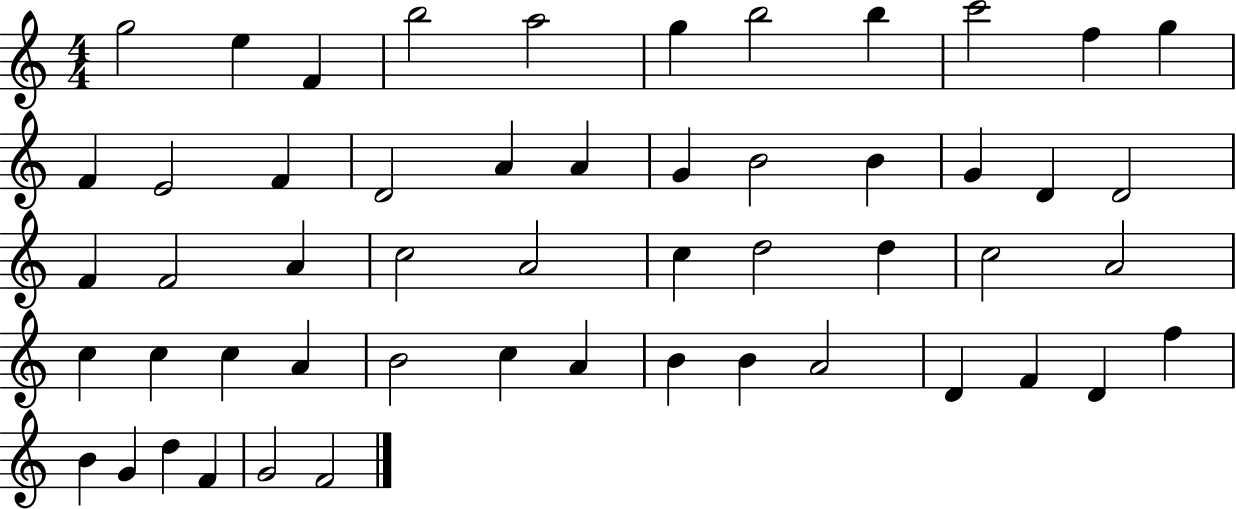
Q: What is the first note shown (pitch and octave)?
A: G5